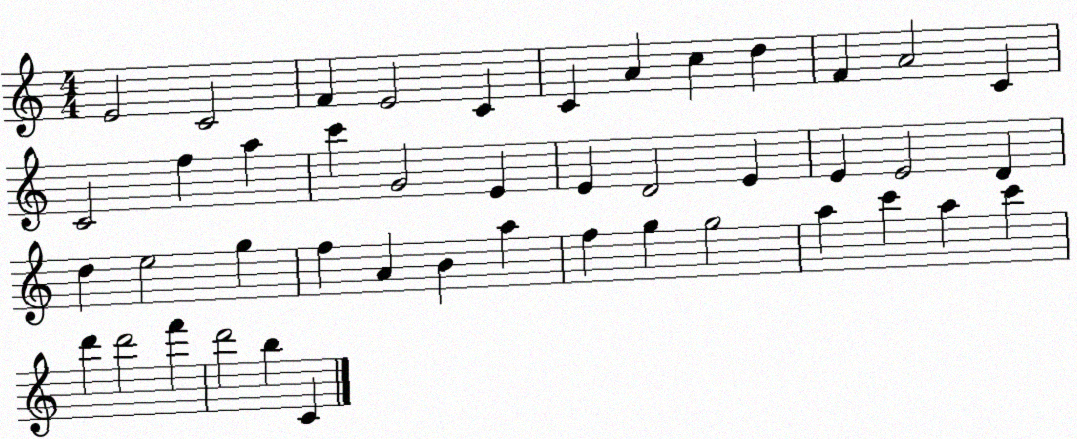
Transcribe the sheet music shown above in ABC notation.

X:1
T:
M:4/4
L:1/8
K:C
E4 C4 | F2 E4 C2 | C2 A2 c2 d2 | F2 A4 C2 |
C4 f2 a2 | c'2 G4 E2 | E2 D4 E2 | E2 E4 D2 |
d2 e4 g2 | f2 A2 B2 a2 | f2 g2 g4 | a2 c'2 a2 c'2 |
d'2 d'4 f'2 | d'4 b2 C2 |]